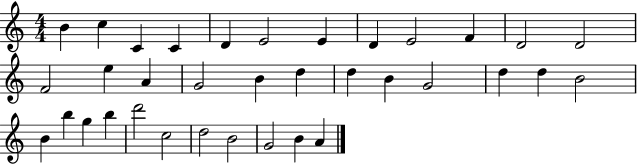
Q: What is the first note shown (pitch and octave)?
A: B4